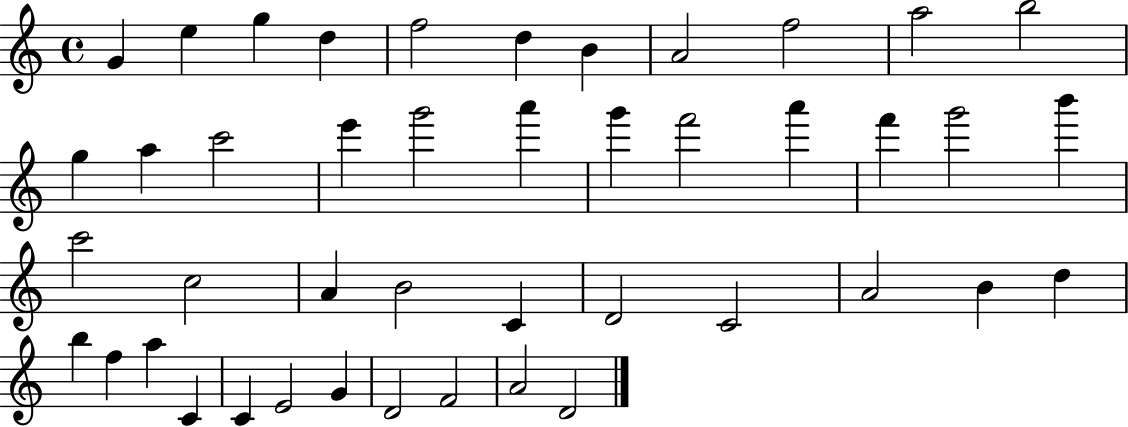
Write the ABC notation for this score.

X:1
T:
M:C
L:1/8
K:C
G2 e2 g2 d2 | f4 d2 B2 | A4 f4 | a4 b4 |
g2 a2 c'4 | e'2 g'4 a'2 | g'2 f'4 a'2 | f'2 g'4 b'2 |
c'4 c4 | A2 B4 C2 | D4 C4 | A4 B2 d2 |
b2 f2 a2 C2 | C2 E4 G2 | D4 F4 | A4 D4 |]